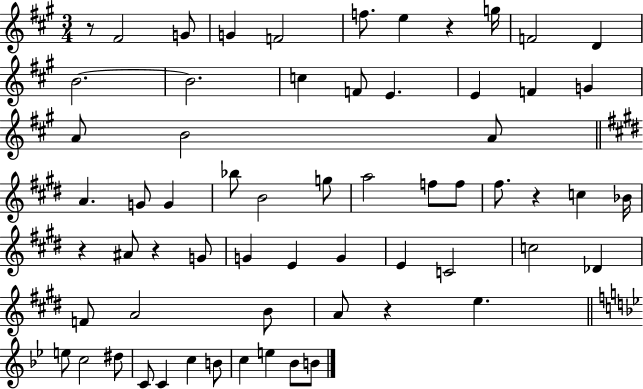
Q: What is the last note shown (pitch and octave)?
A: B4